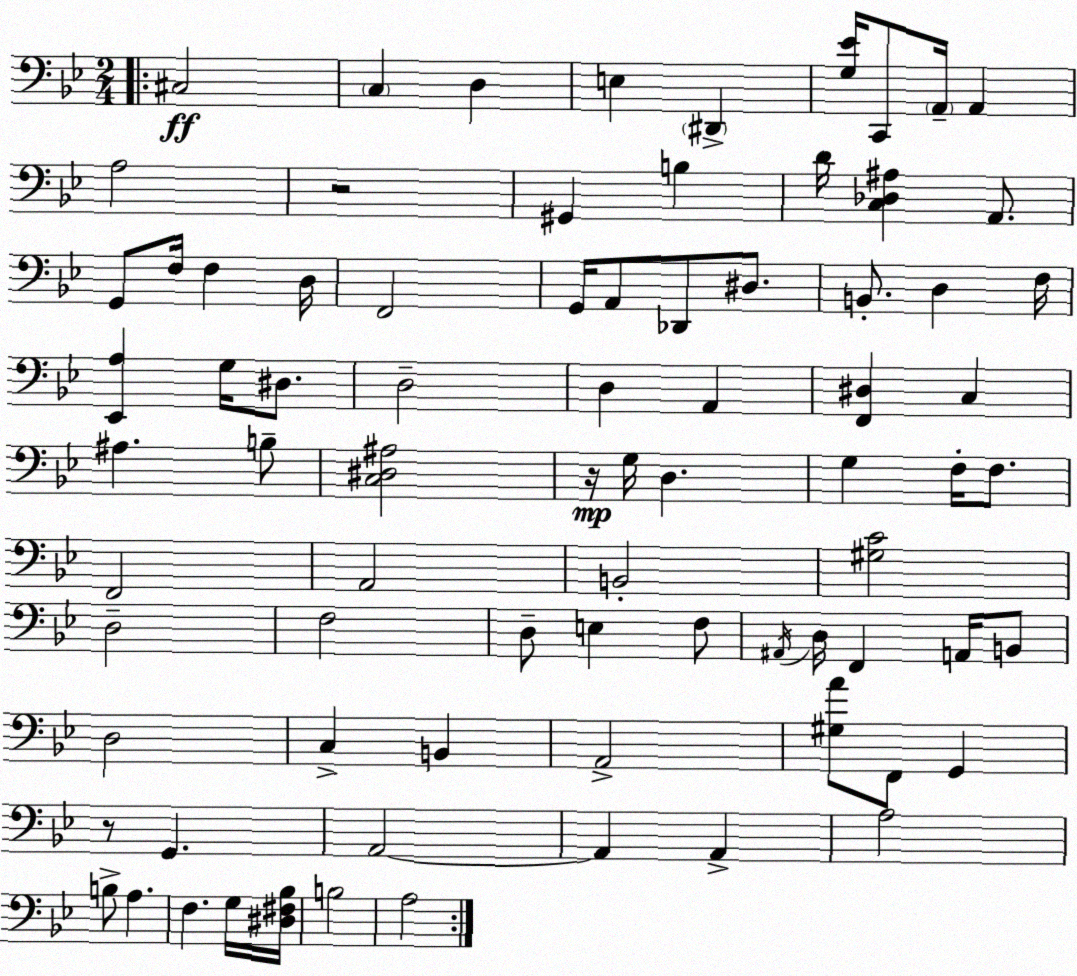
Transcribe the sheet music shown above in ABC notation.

X:1
T:
M:2/4
L:1/8
K:Gm clef=bass
|: !ff!^C,4 | C,2 D,2 | =E,2 !accent!^D,,2 | [G,E]/2 C,, !tenuto!A,,/2 A,,2 |
A,4 | z4 | ^G,,2 =B,2 | D/2 [C,_D,^A,]2 =A,,3/2 |
G,, F,/2 F,2 D,/2 | F,,4 | G,,/2 A,, _D,, ^D,3/2 | .=B,,3/2 D,2 F,/2 |
[E,,A,]2 G,/2 ^D,3/2 | !tenuto!D,4 | D,2 A,,2 | [F,,^D,]2 C,2 |
^A,3 !tenuto!=B, | [C,^D,^A,]4 | !mp!z/2 G,/2 D,3 | G,2 .F,/2 F,3/2 |
F,,4 | A,,4 | .=B,,4 | [^G,C]4 |
!tenuto!D,4 | F,4 | !tenuto!D, =E,2 F, | {/^A,,/2} D,/2 F,,2 =A,,/2 =B,, |
D,4 | !accent!C,2 =B,,2 | !accent!A,,4 | [^G,A] F,, =G,,2 |
z G,,3 | A,,4- | A,,2 !accent!A,,2 | A,4 |
!accent!=B, A,3 | F,3 G,/2 [^D,^F,B,]/2 | =B,4 | A,4 :|